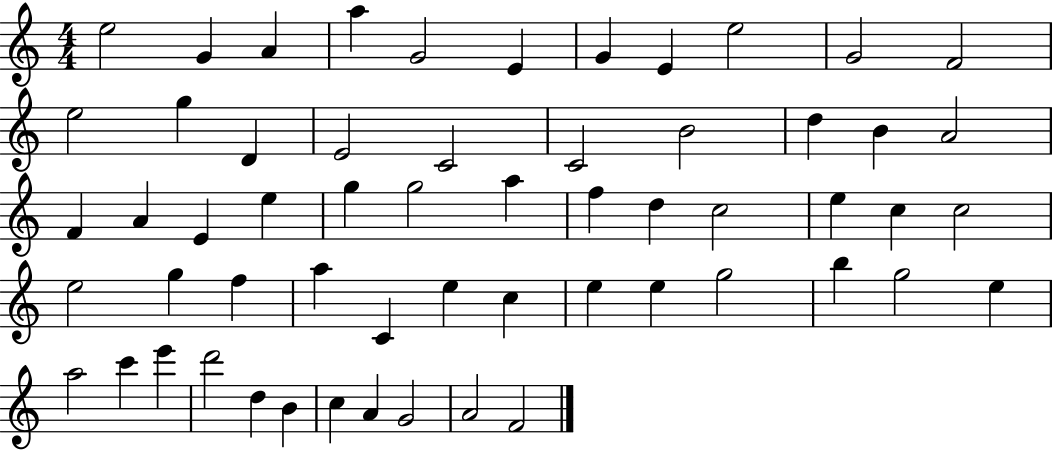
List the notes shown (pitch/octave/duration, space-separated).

E5/h G4/q A4/q A5/q G4/h E4/q G4/q E4/q E5/h G4/h F4/h E5/h G5/q D4/q E4/h C4/h C4/h B4/h D5/q B4/q A4/h F4/q A4/q E4/q E5/q G5/q G5/h A5/q F5/q D5/q C5/h E5/q C5/q C5/h E5/h G5/q F5/q A5/q C4/q E5/q C5/q E5/q E5/q G5/h B5/q G5/h E5/q A5/h C6/q E6/q D6/h D5/q B4/q C5/q A4/q G4/h A4/h F4/h